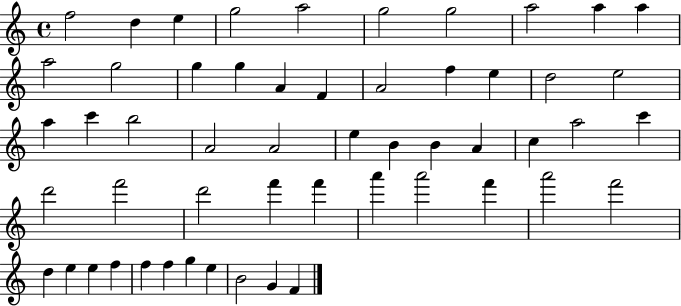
X:1
T:
M:C
L:1/8
K:C
f4 d2 e2 | g4 a4 | g4 g4 | a4 a2 a2 |
a4 g4 | g2 g2 A2 F2 | A4 f2 e2 | d4 e4 |
a2 c'2 b4 | A4 A4 | e2 B2 B2 A2 | c2 a4 c'2 |
d'4 f'4 | d'4 f'2 f'2 | a'2 a'4 f'2 | a'4 f'4 |
d2 e2 e2 f2 | f2 f2 g2 e2 | B4 G2 F2 |]